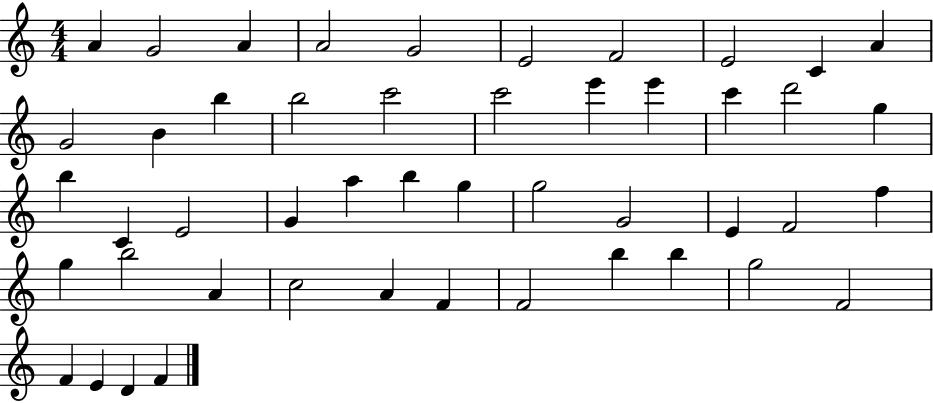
A4/q G4/h A4/q A4/h G4/h E4/h F4/h E4/h C4/q A4/q G4/h B4/q B5/q B5/h C6/h C6/h E6/q E6/q C6/q D6/h G5/q B5/q C4/q E4/h G4/q A5/q B5/q G5/q G5/h G4/h E4/q F4/h F5/q G5/q B5/h A4/q C5/h A4/q F4/q F4/h B5/q B5/q G5/h F4/h F4/q E4/q D4/q F4/q